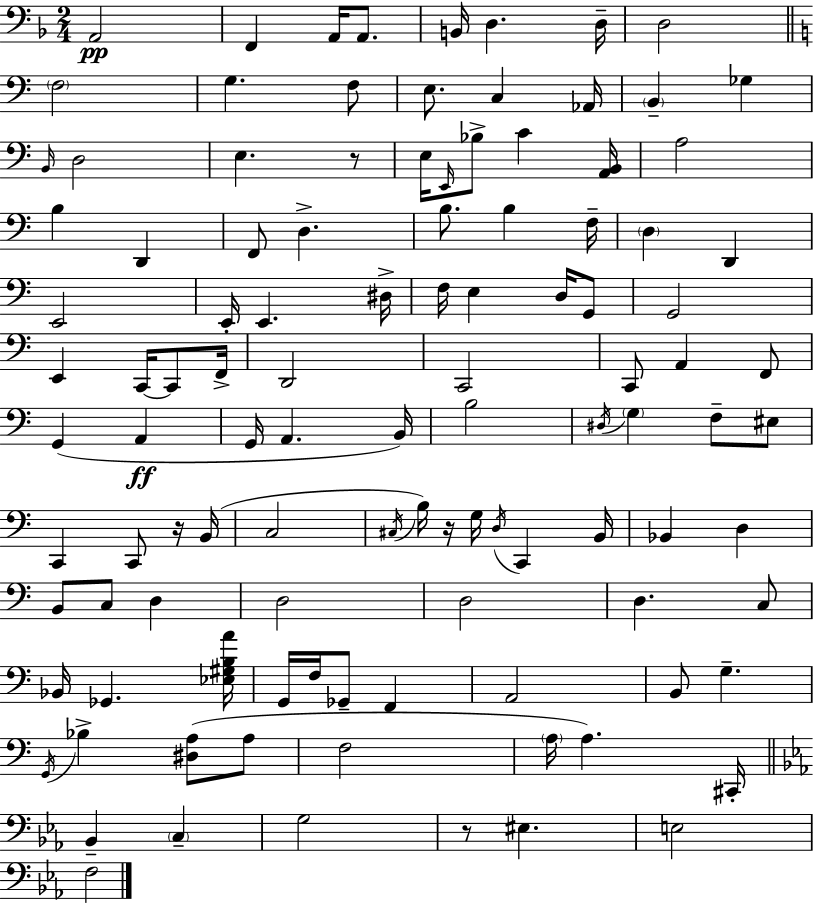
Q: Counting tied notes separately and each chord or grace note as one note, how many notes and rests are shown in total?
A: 109